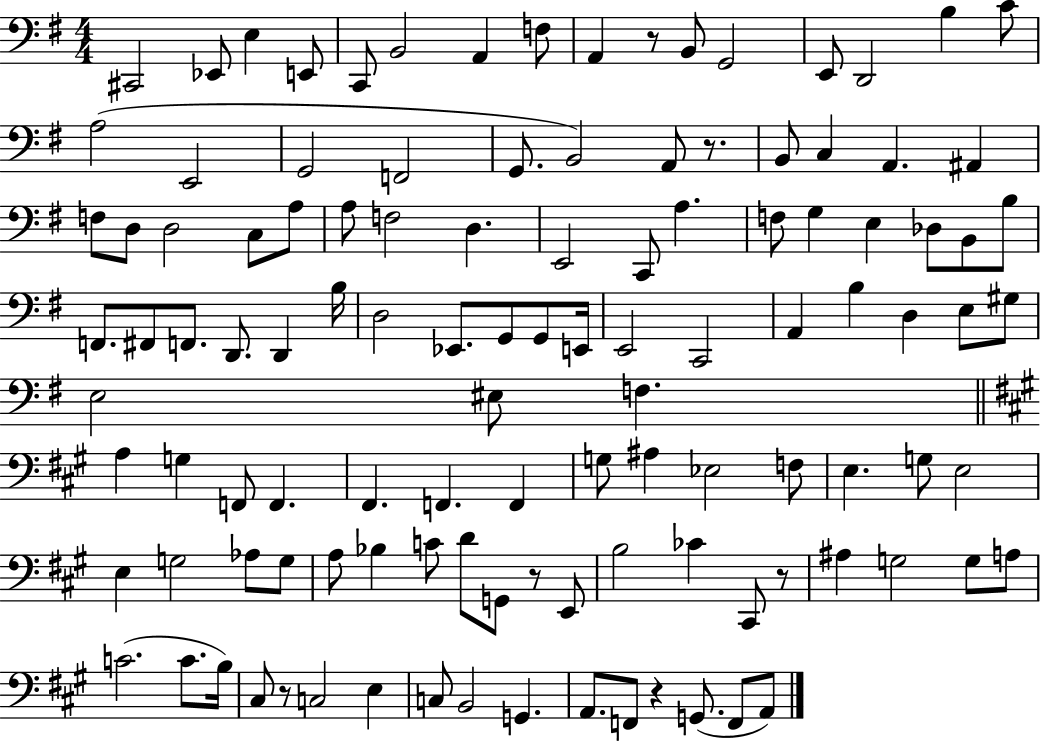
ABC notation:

X:1
T:
M:4/4
L:1/8
K:G clef=bass
^C,,4 _E,, =E,2 =E,, | C,, B,,4 A,,2 =F, | A,,2 z B,, G,,4 | E,, D,,4 B,2 C |
(A,4 E,,4 | G,,4 =F,,4 | G,,3/2 B,,4) A,, z3/2 | B,, C,2 A,,3 ^A,,2 |
=F, D, D,4 C, A, | A, =F,4 D,3 | E,,4 C,, A,3 | =F, G,2 E,2 _D, B,, B, |
=F,,3/2 ^F,, =F,,3/2 D,,3/2 D,,2 B,/2 | D,4 _E,,3/2 G,, G,, =E,,/2 | E,,4 C,,4 | A,,2 B,2 D,2 E, ^G, |
E,4 ^E, =F,3 ||
K:A clef=bass
A,2 =G,2 =F,, =F,,3 | F,,3 =F,,3 =F,,2 | =G, ^A,2 _E,4 =F, | E,3 =G, E,4 |
E,2 =G,4 _A, =G, | A, _B,2 =C D =G,, z E,, | B,4 _C2 ^C,, z | ^A,2 =G,4 =G, =A, |
(=C6 =C3/2 B,/2) | C, z =C,4 E,2 | =C, B,,4 =G,,3 | A,,3/2 =F,, z2 (=G,,3/2 =F,, A,,) |]